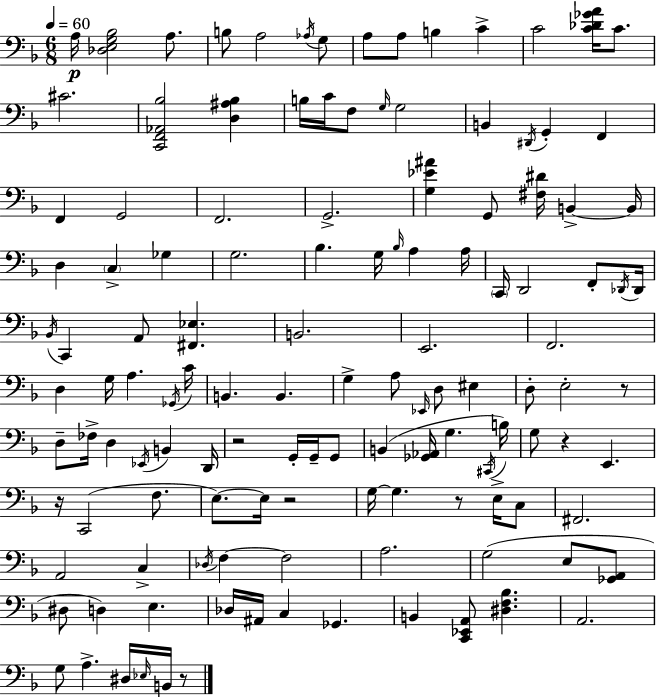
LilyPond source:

{
  \clef bass
  \numericTimeSignature
  \time 6/8
  \key f \major
  \tempo 4 = 60
  a16\p <des e g bes>2 a8. | b8 a2 \acciaccatura { aes16 } g8 | a8 a8 b4 c'4-> | c'2 <c' des' ges' a'>16 c'8. | \break cis'2. | <c, f, aes, bes>2 <d ais bes>4 | b16 c'16 f8 \grace { g16 } g2 | b,4 \acciaccatura { dis,16 } g,4-. f,4 | \break f,4 g,2 | f,2. | g,2.-> | <g ees' ais'>4 g,8 <fis dis'>16 b,4->~ b,16 | \break d4 \parenthesize c4-> ges4 | g2. | bes4. g16 \grace { bes16 } a4 a16 | \parenthesize c,16 d,2 f,8-. \acciaccatura { des,16 } des,16 | \break \acciaccatura { bes,16 } c,4 a,8 <fis, ees>4. | b,2. | e,2. | f,2. | \break d4 g16 a4. \acciaccatura { ges,16 } c'16 | b,4. b,4. | g4-> a8 \grace { ees,16 } d8 eis4 | d8-. e2-. r8 | \break d8-- fes16-> d4 \acciaccatura { ees,16 } b,4 d,16 | r2 g,16-. g,16-- g,8 | b,4( <ges, aes,>16 g4. \acciaccatura { cis,16 } b16) | g8 r4 e,4. | \break r16 c,2( f8. | e8.~) e16 r2 | g16~ g4. r8 e16-> c8 | fis,2. | \break a,2 c4-> | \acciaccatura { des16 } f4~ f2 | a2. | g2( e8 <ges, a,>8 | \break dis8 d4) e4. | des16 ais,16 c4 ges,4. | b,4 <c, ees, a,>8 <dis f bes>4. | a,2. | \break g8 a4.-> dis16 \grace { ees16 } b,16 r8 | \bar "|."
}